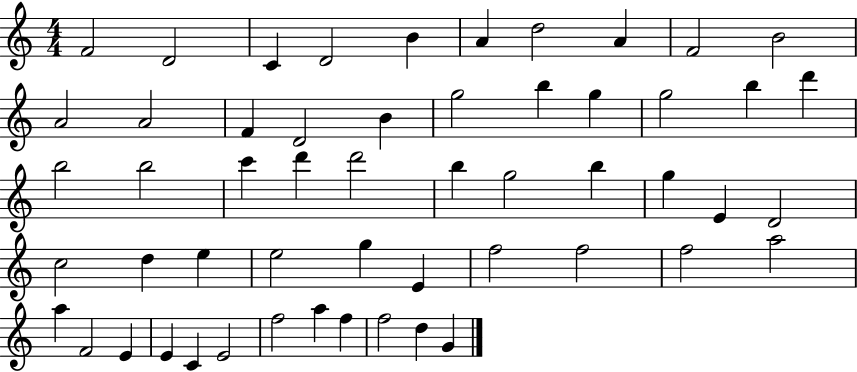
F4/h D4/h C4/q D4/h B4/q A4/q D5/h A4/q F4/h B4/h A4/h A4/h F4/q D4/h B4/q G5/h B5/q G5/q G5/h B5/q D6/q B5/h B5/h C6/q D6/q D6/h B5/q G5/h B5/q G5/q E4/q D4/h C5/h D5/q E5/q E5/h G5/q E4/q F5/h F5/h F5/h A5/h A5/q F4/h E4/q E4/q C4/q E4/h F5/h A5/q F5/q F5/h D5/q G4/q